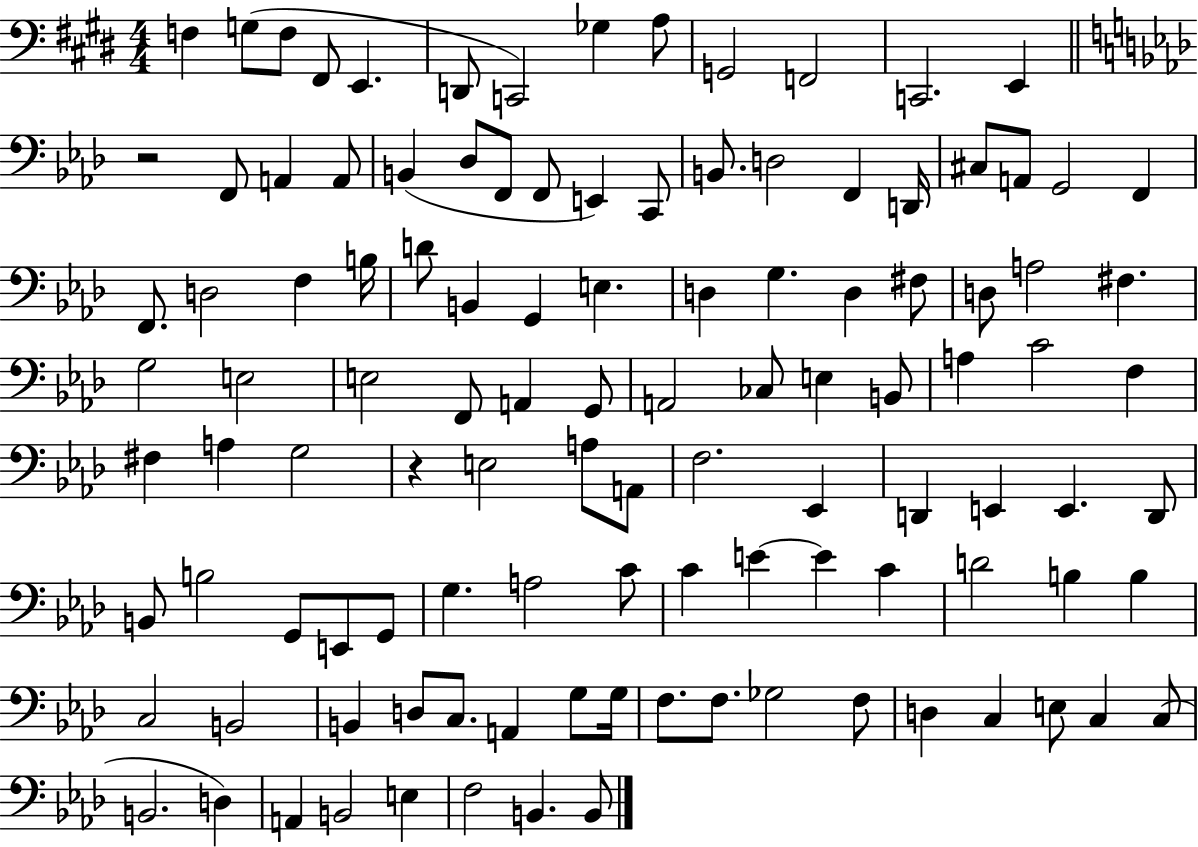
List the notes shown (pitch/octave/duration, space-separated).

F3/q G3/e F3/e F#2/e E2/q. D2/e C2/h Gb3/q A3/e G2/h F2/h C2/h. E2/q R/h F2/e A2/q A2/e B2/q Db3/e F2/e F2/e E2/q C2/e B2/e. D3/h F2/q D2/s C#3/e A2/e G2/h F2/q F2/e. D3/h F3/q B3/s D4/e B2/q G2/q E3/q. D3/q G3/q. D3/q F#3/e D3/e A3/h F#3/q. G3/h E3/h E3/h F2/e A2/q G2/e A2/h Cb3/e E3/q B2/e A3/q C4/h F3/q F#3/q A3/q G3/h R/q E3/h A3/e A2/e F3/h. Eb2/q D2/q E2/q E2/q. D2/e B2/e B3/h G2/e E2/e G2/e G3/q. A3/h C4/e C4/q E4/q E4/q C4/q D4/h B3/q B3/q C3/h B2/h B2/q D3/e C3/e. A2/q G3/e G3/s F3/e. F3/e. Gb3/h F3/e D3/q C3/q E3/e C3/q C3/e B2/h. D3/q A2/q B2/h E3/q F3/h B2/q. B2/e